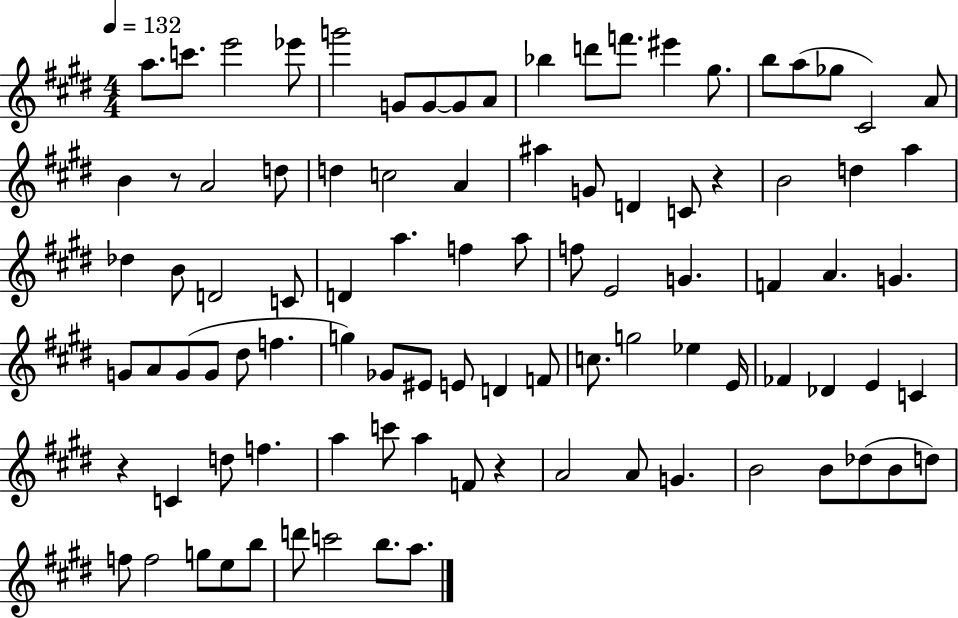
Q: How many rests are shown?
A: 4